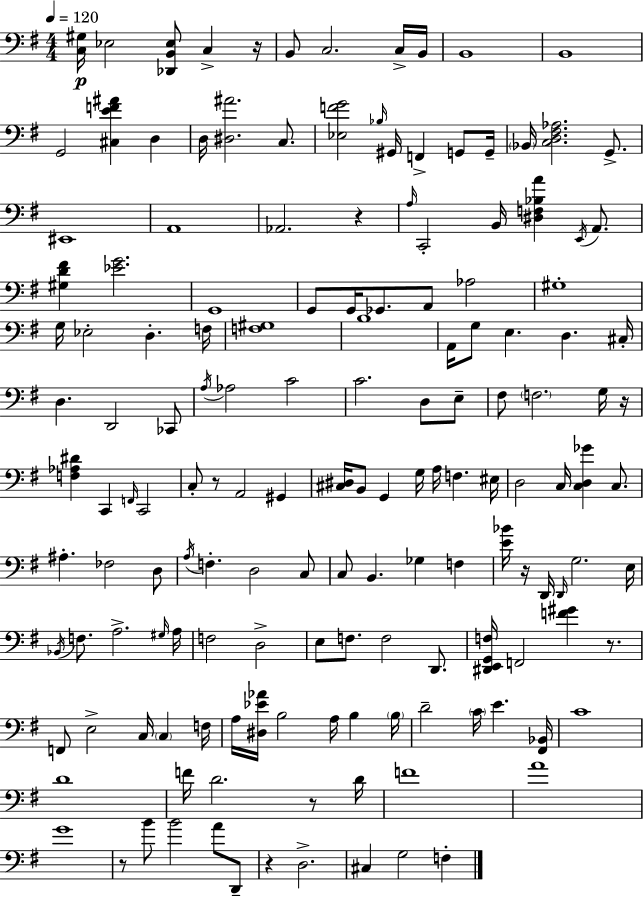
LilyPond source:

{
  \clef bass
  \numericTimeSignature
  \time 4/4
  \key g \major
  \tempo 4 = 120
  <c gis>16\p ees2 <des, b, ees>8 c4-> r16 | b,8 c2. c16-> b,16 | b,1 | b,1 | \break g,2 <cis e' f' ais'>4 d4 | d16 <dis ais'>2. c8. | <ees f' g'>2 \grace { bes16 } gis,16 f,4-> g,8 g,16-- | \parenthesize bes,16 <c d fis aes>2. g,8.-> | \break eis,1 | a,1 | aes,2. r4 | \grace { a16 } c,2-. b,16 <dis f bes a'>4 \acciaccatura { e,16 } a,8. | \break <gis d' fis'>4 <ees' g'>2. | g,1 | g,8 g,16 ges,8. a,8 aes2 | gis1-. | \break g16 ees2-. d4.-. f16 | <f gis>1 | b1 | a,16 g8 e4. d4. cis16-. | \break d4. d,2 ces,8 | \acciaccatura { a16 } aes2 c'2 | c'2. d8 e8-- | fis8 \parenthesize f2. g16 r16 | \break <f aes dis'>4 c,4 \grace { f,16 } c,2 | c8-. r8 a,2 gis,4 | <cis dis>16 b,8 g,4 g16 a16 f4. eis16 | d2 c16 <c d ges'>4 c8. | \break ais4.-. fes2 d8 | \acciaccatura { a16 } f4.-. d2 c8 | c8 b,4. ges4 f4 | <e' bes'>16 r16 d,16 \grace { d,16 } g2. e16 | \break \acciaccatura { bes,16 } f8. a2.-> \grace { gis16 } a16 | f2 d2-> | e8 f8. f2 d,8. | <dis, e, g, f>16 f,2 <f' gis'>4 r8. | \break f,8 e2-> c16 \parenthesize c4 f16 | a16 <dis ees' aes'>16 b2 a16 b4 \parenthesize b16 | d'2-- \parenthesize c'16 e'4. <fis, bes,>16 | c'1 | \break d'1 | f'16 d'2. r8 d'16 | f'1 | a'1 | \break g'1 | r8 b'8 b'2 a'8 d,8-- | r4 d2.-> | cis4 g2 f4-. | \break \bar "|."
}